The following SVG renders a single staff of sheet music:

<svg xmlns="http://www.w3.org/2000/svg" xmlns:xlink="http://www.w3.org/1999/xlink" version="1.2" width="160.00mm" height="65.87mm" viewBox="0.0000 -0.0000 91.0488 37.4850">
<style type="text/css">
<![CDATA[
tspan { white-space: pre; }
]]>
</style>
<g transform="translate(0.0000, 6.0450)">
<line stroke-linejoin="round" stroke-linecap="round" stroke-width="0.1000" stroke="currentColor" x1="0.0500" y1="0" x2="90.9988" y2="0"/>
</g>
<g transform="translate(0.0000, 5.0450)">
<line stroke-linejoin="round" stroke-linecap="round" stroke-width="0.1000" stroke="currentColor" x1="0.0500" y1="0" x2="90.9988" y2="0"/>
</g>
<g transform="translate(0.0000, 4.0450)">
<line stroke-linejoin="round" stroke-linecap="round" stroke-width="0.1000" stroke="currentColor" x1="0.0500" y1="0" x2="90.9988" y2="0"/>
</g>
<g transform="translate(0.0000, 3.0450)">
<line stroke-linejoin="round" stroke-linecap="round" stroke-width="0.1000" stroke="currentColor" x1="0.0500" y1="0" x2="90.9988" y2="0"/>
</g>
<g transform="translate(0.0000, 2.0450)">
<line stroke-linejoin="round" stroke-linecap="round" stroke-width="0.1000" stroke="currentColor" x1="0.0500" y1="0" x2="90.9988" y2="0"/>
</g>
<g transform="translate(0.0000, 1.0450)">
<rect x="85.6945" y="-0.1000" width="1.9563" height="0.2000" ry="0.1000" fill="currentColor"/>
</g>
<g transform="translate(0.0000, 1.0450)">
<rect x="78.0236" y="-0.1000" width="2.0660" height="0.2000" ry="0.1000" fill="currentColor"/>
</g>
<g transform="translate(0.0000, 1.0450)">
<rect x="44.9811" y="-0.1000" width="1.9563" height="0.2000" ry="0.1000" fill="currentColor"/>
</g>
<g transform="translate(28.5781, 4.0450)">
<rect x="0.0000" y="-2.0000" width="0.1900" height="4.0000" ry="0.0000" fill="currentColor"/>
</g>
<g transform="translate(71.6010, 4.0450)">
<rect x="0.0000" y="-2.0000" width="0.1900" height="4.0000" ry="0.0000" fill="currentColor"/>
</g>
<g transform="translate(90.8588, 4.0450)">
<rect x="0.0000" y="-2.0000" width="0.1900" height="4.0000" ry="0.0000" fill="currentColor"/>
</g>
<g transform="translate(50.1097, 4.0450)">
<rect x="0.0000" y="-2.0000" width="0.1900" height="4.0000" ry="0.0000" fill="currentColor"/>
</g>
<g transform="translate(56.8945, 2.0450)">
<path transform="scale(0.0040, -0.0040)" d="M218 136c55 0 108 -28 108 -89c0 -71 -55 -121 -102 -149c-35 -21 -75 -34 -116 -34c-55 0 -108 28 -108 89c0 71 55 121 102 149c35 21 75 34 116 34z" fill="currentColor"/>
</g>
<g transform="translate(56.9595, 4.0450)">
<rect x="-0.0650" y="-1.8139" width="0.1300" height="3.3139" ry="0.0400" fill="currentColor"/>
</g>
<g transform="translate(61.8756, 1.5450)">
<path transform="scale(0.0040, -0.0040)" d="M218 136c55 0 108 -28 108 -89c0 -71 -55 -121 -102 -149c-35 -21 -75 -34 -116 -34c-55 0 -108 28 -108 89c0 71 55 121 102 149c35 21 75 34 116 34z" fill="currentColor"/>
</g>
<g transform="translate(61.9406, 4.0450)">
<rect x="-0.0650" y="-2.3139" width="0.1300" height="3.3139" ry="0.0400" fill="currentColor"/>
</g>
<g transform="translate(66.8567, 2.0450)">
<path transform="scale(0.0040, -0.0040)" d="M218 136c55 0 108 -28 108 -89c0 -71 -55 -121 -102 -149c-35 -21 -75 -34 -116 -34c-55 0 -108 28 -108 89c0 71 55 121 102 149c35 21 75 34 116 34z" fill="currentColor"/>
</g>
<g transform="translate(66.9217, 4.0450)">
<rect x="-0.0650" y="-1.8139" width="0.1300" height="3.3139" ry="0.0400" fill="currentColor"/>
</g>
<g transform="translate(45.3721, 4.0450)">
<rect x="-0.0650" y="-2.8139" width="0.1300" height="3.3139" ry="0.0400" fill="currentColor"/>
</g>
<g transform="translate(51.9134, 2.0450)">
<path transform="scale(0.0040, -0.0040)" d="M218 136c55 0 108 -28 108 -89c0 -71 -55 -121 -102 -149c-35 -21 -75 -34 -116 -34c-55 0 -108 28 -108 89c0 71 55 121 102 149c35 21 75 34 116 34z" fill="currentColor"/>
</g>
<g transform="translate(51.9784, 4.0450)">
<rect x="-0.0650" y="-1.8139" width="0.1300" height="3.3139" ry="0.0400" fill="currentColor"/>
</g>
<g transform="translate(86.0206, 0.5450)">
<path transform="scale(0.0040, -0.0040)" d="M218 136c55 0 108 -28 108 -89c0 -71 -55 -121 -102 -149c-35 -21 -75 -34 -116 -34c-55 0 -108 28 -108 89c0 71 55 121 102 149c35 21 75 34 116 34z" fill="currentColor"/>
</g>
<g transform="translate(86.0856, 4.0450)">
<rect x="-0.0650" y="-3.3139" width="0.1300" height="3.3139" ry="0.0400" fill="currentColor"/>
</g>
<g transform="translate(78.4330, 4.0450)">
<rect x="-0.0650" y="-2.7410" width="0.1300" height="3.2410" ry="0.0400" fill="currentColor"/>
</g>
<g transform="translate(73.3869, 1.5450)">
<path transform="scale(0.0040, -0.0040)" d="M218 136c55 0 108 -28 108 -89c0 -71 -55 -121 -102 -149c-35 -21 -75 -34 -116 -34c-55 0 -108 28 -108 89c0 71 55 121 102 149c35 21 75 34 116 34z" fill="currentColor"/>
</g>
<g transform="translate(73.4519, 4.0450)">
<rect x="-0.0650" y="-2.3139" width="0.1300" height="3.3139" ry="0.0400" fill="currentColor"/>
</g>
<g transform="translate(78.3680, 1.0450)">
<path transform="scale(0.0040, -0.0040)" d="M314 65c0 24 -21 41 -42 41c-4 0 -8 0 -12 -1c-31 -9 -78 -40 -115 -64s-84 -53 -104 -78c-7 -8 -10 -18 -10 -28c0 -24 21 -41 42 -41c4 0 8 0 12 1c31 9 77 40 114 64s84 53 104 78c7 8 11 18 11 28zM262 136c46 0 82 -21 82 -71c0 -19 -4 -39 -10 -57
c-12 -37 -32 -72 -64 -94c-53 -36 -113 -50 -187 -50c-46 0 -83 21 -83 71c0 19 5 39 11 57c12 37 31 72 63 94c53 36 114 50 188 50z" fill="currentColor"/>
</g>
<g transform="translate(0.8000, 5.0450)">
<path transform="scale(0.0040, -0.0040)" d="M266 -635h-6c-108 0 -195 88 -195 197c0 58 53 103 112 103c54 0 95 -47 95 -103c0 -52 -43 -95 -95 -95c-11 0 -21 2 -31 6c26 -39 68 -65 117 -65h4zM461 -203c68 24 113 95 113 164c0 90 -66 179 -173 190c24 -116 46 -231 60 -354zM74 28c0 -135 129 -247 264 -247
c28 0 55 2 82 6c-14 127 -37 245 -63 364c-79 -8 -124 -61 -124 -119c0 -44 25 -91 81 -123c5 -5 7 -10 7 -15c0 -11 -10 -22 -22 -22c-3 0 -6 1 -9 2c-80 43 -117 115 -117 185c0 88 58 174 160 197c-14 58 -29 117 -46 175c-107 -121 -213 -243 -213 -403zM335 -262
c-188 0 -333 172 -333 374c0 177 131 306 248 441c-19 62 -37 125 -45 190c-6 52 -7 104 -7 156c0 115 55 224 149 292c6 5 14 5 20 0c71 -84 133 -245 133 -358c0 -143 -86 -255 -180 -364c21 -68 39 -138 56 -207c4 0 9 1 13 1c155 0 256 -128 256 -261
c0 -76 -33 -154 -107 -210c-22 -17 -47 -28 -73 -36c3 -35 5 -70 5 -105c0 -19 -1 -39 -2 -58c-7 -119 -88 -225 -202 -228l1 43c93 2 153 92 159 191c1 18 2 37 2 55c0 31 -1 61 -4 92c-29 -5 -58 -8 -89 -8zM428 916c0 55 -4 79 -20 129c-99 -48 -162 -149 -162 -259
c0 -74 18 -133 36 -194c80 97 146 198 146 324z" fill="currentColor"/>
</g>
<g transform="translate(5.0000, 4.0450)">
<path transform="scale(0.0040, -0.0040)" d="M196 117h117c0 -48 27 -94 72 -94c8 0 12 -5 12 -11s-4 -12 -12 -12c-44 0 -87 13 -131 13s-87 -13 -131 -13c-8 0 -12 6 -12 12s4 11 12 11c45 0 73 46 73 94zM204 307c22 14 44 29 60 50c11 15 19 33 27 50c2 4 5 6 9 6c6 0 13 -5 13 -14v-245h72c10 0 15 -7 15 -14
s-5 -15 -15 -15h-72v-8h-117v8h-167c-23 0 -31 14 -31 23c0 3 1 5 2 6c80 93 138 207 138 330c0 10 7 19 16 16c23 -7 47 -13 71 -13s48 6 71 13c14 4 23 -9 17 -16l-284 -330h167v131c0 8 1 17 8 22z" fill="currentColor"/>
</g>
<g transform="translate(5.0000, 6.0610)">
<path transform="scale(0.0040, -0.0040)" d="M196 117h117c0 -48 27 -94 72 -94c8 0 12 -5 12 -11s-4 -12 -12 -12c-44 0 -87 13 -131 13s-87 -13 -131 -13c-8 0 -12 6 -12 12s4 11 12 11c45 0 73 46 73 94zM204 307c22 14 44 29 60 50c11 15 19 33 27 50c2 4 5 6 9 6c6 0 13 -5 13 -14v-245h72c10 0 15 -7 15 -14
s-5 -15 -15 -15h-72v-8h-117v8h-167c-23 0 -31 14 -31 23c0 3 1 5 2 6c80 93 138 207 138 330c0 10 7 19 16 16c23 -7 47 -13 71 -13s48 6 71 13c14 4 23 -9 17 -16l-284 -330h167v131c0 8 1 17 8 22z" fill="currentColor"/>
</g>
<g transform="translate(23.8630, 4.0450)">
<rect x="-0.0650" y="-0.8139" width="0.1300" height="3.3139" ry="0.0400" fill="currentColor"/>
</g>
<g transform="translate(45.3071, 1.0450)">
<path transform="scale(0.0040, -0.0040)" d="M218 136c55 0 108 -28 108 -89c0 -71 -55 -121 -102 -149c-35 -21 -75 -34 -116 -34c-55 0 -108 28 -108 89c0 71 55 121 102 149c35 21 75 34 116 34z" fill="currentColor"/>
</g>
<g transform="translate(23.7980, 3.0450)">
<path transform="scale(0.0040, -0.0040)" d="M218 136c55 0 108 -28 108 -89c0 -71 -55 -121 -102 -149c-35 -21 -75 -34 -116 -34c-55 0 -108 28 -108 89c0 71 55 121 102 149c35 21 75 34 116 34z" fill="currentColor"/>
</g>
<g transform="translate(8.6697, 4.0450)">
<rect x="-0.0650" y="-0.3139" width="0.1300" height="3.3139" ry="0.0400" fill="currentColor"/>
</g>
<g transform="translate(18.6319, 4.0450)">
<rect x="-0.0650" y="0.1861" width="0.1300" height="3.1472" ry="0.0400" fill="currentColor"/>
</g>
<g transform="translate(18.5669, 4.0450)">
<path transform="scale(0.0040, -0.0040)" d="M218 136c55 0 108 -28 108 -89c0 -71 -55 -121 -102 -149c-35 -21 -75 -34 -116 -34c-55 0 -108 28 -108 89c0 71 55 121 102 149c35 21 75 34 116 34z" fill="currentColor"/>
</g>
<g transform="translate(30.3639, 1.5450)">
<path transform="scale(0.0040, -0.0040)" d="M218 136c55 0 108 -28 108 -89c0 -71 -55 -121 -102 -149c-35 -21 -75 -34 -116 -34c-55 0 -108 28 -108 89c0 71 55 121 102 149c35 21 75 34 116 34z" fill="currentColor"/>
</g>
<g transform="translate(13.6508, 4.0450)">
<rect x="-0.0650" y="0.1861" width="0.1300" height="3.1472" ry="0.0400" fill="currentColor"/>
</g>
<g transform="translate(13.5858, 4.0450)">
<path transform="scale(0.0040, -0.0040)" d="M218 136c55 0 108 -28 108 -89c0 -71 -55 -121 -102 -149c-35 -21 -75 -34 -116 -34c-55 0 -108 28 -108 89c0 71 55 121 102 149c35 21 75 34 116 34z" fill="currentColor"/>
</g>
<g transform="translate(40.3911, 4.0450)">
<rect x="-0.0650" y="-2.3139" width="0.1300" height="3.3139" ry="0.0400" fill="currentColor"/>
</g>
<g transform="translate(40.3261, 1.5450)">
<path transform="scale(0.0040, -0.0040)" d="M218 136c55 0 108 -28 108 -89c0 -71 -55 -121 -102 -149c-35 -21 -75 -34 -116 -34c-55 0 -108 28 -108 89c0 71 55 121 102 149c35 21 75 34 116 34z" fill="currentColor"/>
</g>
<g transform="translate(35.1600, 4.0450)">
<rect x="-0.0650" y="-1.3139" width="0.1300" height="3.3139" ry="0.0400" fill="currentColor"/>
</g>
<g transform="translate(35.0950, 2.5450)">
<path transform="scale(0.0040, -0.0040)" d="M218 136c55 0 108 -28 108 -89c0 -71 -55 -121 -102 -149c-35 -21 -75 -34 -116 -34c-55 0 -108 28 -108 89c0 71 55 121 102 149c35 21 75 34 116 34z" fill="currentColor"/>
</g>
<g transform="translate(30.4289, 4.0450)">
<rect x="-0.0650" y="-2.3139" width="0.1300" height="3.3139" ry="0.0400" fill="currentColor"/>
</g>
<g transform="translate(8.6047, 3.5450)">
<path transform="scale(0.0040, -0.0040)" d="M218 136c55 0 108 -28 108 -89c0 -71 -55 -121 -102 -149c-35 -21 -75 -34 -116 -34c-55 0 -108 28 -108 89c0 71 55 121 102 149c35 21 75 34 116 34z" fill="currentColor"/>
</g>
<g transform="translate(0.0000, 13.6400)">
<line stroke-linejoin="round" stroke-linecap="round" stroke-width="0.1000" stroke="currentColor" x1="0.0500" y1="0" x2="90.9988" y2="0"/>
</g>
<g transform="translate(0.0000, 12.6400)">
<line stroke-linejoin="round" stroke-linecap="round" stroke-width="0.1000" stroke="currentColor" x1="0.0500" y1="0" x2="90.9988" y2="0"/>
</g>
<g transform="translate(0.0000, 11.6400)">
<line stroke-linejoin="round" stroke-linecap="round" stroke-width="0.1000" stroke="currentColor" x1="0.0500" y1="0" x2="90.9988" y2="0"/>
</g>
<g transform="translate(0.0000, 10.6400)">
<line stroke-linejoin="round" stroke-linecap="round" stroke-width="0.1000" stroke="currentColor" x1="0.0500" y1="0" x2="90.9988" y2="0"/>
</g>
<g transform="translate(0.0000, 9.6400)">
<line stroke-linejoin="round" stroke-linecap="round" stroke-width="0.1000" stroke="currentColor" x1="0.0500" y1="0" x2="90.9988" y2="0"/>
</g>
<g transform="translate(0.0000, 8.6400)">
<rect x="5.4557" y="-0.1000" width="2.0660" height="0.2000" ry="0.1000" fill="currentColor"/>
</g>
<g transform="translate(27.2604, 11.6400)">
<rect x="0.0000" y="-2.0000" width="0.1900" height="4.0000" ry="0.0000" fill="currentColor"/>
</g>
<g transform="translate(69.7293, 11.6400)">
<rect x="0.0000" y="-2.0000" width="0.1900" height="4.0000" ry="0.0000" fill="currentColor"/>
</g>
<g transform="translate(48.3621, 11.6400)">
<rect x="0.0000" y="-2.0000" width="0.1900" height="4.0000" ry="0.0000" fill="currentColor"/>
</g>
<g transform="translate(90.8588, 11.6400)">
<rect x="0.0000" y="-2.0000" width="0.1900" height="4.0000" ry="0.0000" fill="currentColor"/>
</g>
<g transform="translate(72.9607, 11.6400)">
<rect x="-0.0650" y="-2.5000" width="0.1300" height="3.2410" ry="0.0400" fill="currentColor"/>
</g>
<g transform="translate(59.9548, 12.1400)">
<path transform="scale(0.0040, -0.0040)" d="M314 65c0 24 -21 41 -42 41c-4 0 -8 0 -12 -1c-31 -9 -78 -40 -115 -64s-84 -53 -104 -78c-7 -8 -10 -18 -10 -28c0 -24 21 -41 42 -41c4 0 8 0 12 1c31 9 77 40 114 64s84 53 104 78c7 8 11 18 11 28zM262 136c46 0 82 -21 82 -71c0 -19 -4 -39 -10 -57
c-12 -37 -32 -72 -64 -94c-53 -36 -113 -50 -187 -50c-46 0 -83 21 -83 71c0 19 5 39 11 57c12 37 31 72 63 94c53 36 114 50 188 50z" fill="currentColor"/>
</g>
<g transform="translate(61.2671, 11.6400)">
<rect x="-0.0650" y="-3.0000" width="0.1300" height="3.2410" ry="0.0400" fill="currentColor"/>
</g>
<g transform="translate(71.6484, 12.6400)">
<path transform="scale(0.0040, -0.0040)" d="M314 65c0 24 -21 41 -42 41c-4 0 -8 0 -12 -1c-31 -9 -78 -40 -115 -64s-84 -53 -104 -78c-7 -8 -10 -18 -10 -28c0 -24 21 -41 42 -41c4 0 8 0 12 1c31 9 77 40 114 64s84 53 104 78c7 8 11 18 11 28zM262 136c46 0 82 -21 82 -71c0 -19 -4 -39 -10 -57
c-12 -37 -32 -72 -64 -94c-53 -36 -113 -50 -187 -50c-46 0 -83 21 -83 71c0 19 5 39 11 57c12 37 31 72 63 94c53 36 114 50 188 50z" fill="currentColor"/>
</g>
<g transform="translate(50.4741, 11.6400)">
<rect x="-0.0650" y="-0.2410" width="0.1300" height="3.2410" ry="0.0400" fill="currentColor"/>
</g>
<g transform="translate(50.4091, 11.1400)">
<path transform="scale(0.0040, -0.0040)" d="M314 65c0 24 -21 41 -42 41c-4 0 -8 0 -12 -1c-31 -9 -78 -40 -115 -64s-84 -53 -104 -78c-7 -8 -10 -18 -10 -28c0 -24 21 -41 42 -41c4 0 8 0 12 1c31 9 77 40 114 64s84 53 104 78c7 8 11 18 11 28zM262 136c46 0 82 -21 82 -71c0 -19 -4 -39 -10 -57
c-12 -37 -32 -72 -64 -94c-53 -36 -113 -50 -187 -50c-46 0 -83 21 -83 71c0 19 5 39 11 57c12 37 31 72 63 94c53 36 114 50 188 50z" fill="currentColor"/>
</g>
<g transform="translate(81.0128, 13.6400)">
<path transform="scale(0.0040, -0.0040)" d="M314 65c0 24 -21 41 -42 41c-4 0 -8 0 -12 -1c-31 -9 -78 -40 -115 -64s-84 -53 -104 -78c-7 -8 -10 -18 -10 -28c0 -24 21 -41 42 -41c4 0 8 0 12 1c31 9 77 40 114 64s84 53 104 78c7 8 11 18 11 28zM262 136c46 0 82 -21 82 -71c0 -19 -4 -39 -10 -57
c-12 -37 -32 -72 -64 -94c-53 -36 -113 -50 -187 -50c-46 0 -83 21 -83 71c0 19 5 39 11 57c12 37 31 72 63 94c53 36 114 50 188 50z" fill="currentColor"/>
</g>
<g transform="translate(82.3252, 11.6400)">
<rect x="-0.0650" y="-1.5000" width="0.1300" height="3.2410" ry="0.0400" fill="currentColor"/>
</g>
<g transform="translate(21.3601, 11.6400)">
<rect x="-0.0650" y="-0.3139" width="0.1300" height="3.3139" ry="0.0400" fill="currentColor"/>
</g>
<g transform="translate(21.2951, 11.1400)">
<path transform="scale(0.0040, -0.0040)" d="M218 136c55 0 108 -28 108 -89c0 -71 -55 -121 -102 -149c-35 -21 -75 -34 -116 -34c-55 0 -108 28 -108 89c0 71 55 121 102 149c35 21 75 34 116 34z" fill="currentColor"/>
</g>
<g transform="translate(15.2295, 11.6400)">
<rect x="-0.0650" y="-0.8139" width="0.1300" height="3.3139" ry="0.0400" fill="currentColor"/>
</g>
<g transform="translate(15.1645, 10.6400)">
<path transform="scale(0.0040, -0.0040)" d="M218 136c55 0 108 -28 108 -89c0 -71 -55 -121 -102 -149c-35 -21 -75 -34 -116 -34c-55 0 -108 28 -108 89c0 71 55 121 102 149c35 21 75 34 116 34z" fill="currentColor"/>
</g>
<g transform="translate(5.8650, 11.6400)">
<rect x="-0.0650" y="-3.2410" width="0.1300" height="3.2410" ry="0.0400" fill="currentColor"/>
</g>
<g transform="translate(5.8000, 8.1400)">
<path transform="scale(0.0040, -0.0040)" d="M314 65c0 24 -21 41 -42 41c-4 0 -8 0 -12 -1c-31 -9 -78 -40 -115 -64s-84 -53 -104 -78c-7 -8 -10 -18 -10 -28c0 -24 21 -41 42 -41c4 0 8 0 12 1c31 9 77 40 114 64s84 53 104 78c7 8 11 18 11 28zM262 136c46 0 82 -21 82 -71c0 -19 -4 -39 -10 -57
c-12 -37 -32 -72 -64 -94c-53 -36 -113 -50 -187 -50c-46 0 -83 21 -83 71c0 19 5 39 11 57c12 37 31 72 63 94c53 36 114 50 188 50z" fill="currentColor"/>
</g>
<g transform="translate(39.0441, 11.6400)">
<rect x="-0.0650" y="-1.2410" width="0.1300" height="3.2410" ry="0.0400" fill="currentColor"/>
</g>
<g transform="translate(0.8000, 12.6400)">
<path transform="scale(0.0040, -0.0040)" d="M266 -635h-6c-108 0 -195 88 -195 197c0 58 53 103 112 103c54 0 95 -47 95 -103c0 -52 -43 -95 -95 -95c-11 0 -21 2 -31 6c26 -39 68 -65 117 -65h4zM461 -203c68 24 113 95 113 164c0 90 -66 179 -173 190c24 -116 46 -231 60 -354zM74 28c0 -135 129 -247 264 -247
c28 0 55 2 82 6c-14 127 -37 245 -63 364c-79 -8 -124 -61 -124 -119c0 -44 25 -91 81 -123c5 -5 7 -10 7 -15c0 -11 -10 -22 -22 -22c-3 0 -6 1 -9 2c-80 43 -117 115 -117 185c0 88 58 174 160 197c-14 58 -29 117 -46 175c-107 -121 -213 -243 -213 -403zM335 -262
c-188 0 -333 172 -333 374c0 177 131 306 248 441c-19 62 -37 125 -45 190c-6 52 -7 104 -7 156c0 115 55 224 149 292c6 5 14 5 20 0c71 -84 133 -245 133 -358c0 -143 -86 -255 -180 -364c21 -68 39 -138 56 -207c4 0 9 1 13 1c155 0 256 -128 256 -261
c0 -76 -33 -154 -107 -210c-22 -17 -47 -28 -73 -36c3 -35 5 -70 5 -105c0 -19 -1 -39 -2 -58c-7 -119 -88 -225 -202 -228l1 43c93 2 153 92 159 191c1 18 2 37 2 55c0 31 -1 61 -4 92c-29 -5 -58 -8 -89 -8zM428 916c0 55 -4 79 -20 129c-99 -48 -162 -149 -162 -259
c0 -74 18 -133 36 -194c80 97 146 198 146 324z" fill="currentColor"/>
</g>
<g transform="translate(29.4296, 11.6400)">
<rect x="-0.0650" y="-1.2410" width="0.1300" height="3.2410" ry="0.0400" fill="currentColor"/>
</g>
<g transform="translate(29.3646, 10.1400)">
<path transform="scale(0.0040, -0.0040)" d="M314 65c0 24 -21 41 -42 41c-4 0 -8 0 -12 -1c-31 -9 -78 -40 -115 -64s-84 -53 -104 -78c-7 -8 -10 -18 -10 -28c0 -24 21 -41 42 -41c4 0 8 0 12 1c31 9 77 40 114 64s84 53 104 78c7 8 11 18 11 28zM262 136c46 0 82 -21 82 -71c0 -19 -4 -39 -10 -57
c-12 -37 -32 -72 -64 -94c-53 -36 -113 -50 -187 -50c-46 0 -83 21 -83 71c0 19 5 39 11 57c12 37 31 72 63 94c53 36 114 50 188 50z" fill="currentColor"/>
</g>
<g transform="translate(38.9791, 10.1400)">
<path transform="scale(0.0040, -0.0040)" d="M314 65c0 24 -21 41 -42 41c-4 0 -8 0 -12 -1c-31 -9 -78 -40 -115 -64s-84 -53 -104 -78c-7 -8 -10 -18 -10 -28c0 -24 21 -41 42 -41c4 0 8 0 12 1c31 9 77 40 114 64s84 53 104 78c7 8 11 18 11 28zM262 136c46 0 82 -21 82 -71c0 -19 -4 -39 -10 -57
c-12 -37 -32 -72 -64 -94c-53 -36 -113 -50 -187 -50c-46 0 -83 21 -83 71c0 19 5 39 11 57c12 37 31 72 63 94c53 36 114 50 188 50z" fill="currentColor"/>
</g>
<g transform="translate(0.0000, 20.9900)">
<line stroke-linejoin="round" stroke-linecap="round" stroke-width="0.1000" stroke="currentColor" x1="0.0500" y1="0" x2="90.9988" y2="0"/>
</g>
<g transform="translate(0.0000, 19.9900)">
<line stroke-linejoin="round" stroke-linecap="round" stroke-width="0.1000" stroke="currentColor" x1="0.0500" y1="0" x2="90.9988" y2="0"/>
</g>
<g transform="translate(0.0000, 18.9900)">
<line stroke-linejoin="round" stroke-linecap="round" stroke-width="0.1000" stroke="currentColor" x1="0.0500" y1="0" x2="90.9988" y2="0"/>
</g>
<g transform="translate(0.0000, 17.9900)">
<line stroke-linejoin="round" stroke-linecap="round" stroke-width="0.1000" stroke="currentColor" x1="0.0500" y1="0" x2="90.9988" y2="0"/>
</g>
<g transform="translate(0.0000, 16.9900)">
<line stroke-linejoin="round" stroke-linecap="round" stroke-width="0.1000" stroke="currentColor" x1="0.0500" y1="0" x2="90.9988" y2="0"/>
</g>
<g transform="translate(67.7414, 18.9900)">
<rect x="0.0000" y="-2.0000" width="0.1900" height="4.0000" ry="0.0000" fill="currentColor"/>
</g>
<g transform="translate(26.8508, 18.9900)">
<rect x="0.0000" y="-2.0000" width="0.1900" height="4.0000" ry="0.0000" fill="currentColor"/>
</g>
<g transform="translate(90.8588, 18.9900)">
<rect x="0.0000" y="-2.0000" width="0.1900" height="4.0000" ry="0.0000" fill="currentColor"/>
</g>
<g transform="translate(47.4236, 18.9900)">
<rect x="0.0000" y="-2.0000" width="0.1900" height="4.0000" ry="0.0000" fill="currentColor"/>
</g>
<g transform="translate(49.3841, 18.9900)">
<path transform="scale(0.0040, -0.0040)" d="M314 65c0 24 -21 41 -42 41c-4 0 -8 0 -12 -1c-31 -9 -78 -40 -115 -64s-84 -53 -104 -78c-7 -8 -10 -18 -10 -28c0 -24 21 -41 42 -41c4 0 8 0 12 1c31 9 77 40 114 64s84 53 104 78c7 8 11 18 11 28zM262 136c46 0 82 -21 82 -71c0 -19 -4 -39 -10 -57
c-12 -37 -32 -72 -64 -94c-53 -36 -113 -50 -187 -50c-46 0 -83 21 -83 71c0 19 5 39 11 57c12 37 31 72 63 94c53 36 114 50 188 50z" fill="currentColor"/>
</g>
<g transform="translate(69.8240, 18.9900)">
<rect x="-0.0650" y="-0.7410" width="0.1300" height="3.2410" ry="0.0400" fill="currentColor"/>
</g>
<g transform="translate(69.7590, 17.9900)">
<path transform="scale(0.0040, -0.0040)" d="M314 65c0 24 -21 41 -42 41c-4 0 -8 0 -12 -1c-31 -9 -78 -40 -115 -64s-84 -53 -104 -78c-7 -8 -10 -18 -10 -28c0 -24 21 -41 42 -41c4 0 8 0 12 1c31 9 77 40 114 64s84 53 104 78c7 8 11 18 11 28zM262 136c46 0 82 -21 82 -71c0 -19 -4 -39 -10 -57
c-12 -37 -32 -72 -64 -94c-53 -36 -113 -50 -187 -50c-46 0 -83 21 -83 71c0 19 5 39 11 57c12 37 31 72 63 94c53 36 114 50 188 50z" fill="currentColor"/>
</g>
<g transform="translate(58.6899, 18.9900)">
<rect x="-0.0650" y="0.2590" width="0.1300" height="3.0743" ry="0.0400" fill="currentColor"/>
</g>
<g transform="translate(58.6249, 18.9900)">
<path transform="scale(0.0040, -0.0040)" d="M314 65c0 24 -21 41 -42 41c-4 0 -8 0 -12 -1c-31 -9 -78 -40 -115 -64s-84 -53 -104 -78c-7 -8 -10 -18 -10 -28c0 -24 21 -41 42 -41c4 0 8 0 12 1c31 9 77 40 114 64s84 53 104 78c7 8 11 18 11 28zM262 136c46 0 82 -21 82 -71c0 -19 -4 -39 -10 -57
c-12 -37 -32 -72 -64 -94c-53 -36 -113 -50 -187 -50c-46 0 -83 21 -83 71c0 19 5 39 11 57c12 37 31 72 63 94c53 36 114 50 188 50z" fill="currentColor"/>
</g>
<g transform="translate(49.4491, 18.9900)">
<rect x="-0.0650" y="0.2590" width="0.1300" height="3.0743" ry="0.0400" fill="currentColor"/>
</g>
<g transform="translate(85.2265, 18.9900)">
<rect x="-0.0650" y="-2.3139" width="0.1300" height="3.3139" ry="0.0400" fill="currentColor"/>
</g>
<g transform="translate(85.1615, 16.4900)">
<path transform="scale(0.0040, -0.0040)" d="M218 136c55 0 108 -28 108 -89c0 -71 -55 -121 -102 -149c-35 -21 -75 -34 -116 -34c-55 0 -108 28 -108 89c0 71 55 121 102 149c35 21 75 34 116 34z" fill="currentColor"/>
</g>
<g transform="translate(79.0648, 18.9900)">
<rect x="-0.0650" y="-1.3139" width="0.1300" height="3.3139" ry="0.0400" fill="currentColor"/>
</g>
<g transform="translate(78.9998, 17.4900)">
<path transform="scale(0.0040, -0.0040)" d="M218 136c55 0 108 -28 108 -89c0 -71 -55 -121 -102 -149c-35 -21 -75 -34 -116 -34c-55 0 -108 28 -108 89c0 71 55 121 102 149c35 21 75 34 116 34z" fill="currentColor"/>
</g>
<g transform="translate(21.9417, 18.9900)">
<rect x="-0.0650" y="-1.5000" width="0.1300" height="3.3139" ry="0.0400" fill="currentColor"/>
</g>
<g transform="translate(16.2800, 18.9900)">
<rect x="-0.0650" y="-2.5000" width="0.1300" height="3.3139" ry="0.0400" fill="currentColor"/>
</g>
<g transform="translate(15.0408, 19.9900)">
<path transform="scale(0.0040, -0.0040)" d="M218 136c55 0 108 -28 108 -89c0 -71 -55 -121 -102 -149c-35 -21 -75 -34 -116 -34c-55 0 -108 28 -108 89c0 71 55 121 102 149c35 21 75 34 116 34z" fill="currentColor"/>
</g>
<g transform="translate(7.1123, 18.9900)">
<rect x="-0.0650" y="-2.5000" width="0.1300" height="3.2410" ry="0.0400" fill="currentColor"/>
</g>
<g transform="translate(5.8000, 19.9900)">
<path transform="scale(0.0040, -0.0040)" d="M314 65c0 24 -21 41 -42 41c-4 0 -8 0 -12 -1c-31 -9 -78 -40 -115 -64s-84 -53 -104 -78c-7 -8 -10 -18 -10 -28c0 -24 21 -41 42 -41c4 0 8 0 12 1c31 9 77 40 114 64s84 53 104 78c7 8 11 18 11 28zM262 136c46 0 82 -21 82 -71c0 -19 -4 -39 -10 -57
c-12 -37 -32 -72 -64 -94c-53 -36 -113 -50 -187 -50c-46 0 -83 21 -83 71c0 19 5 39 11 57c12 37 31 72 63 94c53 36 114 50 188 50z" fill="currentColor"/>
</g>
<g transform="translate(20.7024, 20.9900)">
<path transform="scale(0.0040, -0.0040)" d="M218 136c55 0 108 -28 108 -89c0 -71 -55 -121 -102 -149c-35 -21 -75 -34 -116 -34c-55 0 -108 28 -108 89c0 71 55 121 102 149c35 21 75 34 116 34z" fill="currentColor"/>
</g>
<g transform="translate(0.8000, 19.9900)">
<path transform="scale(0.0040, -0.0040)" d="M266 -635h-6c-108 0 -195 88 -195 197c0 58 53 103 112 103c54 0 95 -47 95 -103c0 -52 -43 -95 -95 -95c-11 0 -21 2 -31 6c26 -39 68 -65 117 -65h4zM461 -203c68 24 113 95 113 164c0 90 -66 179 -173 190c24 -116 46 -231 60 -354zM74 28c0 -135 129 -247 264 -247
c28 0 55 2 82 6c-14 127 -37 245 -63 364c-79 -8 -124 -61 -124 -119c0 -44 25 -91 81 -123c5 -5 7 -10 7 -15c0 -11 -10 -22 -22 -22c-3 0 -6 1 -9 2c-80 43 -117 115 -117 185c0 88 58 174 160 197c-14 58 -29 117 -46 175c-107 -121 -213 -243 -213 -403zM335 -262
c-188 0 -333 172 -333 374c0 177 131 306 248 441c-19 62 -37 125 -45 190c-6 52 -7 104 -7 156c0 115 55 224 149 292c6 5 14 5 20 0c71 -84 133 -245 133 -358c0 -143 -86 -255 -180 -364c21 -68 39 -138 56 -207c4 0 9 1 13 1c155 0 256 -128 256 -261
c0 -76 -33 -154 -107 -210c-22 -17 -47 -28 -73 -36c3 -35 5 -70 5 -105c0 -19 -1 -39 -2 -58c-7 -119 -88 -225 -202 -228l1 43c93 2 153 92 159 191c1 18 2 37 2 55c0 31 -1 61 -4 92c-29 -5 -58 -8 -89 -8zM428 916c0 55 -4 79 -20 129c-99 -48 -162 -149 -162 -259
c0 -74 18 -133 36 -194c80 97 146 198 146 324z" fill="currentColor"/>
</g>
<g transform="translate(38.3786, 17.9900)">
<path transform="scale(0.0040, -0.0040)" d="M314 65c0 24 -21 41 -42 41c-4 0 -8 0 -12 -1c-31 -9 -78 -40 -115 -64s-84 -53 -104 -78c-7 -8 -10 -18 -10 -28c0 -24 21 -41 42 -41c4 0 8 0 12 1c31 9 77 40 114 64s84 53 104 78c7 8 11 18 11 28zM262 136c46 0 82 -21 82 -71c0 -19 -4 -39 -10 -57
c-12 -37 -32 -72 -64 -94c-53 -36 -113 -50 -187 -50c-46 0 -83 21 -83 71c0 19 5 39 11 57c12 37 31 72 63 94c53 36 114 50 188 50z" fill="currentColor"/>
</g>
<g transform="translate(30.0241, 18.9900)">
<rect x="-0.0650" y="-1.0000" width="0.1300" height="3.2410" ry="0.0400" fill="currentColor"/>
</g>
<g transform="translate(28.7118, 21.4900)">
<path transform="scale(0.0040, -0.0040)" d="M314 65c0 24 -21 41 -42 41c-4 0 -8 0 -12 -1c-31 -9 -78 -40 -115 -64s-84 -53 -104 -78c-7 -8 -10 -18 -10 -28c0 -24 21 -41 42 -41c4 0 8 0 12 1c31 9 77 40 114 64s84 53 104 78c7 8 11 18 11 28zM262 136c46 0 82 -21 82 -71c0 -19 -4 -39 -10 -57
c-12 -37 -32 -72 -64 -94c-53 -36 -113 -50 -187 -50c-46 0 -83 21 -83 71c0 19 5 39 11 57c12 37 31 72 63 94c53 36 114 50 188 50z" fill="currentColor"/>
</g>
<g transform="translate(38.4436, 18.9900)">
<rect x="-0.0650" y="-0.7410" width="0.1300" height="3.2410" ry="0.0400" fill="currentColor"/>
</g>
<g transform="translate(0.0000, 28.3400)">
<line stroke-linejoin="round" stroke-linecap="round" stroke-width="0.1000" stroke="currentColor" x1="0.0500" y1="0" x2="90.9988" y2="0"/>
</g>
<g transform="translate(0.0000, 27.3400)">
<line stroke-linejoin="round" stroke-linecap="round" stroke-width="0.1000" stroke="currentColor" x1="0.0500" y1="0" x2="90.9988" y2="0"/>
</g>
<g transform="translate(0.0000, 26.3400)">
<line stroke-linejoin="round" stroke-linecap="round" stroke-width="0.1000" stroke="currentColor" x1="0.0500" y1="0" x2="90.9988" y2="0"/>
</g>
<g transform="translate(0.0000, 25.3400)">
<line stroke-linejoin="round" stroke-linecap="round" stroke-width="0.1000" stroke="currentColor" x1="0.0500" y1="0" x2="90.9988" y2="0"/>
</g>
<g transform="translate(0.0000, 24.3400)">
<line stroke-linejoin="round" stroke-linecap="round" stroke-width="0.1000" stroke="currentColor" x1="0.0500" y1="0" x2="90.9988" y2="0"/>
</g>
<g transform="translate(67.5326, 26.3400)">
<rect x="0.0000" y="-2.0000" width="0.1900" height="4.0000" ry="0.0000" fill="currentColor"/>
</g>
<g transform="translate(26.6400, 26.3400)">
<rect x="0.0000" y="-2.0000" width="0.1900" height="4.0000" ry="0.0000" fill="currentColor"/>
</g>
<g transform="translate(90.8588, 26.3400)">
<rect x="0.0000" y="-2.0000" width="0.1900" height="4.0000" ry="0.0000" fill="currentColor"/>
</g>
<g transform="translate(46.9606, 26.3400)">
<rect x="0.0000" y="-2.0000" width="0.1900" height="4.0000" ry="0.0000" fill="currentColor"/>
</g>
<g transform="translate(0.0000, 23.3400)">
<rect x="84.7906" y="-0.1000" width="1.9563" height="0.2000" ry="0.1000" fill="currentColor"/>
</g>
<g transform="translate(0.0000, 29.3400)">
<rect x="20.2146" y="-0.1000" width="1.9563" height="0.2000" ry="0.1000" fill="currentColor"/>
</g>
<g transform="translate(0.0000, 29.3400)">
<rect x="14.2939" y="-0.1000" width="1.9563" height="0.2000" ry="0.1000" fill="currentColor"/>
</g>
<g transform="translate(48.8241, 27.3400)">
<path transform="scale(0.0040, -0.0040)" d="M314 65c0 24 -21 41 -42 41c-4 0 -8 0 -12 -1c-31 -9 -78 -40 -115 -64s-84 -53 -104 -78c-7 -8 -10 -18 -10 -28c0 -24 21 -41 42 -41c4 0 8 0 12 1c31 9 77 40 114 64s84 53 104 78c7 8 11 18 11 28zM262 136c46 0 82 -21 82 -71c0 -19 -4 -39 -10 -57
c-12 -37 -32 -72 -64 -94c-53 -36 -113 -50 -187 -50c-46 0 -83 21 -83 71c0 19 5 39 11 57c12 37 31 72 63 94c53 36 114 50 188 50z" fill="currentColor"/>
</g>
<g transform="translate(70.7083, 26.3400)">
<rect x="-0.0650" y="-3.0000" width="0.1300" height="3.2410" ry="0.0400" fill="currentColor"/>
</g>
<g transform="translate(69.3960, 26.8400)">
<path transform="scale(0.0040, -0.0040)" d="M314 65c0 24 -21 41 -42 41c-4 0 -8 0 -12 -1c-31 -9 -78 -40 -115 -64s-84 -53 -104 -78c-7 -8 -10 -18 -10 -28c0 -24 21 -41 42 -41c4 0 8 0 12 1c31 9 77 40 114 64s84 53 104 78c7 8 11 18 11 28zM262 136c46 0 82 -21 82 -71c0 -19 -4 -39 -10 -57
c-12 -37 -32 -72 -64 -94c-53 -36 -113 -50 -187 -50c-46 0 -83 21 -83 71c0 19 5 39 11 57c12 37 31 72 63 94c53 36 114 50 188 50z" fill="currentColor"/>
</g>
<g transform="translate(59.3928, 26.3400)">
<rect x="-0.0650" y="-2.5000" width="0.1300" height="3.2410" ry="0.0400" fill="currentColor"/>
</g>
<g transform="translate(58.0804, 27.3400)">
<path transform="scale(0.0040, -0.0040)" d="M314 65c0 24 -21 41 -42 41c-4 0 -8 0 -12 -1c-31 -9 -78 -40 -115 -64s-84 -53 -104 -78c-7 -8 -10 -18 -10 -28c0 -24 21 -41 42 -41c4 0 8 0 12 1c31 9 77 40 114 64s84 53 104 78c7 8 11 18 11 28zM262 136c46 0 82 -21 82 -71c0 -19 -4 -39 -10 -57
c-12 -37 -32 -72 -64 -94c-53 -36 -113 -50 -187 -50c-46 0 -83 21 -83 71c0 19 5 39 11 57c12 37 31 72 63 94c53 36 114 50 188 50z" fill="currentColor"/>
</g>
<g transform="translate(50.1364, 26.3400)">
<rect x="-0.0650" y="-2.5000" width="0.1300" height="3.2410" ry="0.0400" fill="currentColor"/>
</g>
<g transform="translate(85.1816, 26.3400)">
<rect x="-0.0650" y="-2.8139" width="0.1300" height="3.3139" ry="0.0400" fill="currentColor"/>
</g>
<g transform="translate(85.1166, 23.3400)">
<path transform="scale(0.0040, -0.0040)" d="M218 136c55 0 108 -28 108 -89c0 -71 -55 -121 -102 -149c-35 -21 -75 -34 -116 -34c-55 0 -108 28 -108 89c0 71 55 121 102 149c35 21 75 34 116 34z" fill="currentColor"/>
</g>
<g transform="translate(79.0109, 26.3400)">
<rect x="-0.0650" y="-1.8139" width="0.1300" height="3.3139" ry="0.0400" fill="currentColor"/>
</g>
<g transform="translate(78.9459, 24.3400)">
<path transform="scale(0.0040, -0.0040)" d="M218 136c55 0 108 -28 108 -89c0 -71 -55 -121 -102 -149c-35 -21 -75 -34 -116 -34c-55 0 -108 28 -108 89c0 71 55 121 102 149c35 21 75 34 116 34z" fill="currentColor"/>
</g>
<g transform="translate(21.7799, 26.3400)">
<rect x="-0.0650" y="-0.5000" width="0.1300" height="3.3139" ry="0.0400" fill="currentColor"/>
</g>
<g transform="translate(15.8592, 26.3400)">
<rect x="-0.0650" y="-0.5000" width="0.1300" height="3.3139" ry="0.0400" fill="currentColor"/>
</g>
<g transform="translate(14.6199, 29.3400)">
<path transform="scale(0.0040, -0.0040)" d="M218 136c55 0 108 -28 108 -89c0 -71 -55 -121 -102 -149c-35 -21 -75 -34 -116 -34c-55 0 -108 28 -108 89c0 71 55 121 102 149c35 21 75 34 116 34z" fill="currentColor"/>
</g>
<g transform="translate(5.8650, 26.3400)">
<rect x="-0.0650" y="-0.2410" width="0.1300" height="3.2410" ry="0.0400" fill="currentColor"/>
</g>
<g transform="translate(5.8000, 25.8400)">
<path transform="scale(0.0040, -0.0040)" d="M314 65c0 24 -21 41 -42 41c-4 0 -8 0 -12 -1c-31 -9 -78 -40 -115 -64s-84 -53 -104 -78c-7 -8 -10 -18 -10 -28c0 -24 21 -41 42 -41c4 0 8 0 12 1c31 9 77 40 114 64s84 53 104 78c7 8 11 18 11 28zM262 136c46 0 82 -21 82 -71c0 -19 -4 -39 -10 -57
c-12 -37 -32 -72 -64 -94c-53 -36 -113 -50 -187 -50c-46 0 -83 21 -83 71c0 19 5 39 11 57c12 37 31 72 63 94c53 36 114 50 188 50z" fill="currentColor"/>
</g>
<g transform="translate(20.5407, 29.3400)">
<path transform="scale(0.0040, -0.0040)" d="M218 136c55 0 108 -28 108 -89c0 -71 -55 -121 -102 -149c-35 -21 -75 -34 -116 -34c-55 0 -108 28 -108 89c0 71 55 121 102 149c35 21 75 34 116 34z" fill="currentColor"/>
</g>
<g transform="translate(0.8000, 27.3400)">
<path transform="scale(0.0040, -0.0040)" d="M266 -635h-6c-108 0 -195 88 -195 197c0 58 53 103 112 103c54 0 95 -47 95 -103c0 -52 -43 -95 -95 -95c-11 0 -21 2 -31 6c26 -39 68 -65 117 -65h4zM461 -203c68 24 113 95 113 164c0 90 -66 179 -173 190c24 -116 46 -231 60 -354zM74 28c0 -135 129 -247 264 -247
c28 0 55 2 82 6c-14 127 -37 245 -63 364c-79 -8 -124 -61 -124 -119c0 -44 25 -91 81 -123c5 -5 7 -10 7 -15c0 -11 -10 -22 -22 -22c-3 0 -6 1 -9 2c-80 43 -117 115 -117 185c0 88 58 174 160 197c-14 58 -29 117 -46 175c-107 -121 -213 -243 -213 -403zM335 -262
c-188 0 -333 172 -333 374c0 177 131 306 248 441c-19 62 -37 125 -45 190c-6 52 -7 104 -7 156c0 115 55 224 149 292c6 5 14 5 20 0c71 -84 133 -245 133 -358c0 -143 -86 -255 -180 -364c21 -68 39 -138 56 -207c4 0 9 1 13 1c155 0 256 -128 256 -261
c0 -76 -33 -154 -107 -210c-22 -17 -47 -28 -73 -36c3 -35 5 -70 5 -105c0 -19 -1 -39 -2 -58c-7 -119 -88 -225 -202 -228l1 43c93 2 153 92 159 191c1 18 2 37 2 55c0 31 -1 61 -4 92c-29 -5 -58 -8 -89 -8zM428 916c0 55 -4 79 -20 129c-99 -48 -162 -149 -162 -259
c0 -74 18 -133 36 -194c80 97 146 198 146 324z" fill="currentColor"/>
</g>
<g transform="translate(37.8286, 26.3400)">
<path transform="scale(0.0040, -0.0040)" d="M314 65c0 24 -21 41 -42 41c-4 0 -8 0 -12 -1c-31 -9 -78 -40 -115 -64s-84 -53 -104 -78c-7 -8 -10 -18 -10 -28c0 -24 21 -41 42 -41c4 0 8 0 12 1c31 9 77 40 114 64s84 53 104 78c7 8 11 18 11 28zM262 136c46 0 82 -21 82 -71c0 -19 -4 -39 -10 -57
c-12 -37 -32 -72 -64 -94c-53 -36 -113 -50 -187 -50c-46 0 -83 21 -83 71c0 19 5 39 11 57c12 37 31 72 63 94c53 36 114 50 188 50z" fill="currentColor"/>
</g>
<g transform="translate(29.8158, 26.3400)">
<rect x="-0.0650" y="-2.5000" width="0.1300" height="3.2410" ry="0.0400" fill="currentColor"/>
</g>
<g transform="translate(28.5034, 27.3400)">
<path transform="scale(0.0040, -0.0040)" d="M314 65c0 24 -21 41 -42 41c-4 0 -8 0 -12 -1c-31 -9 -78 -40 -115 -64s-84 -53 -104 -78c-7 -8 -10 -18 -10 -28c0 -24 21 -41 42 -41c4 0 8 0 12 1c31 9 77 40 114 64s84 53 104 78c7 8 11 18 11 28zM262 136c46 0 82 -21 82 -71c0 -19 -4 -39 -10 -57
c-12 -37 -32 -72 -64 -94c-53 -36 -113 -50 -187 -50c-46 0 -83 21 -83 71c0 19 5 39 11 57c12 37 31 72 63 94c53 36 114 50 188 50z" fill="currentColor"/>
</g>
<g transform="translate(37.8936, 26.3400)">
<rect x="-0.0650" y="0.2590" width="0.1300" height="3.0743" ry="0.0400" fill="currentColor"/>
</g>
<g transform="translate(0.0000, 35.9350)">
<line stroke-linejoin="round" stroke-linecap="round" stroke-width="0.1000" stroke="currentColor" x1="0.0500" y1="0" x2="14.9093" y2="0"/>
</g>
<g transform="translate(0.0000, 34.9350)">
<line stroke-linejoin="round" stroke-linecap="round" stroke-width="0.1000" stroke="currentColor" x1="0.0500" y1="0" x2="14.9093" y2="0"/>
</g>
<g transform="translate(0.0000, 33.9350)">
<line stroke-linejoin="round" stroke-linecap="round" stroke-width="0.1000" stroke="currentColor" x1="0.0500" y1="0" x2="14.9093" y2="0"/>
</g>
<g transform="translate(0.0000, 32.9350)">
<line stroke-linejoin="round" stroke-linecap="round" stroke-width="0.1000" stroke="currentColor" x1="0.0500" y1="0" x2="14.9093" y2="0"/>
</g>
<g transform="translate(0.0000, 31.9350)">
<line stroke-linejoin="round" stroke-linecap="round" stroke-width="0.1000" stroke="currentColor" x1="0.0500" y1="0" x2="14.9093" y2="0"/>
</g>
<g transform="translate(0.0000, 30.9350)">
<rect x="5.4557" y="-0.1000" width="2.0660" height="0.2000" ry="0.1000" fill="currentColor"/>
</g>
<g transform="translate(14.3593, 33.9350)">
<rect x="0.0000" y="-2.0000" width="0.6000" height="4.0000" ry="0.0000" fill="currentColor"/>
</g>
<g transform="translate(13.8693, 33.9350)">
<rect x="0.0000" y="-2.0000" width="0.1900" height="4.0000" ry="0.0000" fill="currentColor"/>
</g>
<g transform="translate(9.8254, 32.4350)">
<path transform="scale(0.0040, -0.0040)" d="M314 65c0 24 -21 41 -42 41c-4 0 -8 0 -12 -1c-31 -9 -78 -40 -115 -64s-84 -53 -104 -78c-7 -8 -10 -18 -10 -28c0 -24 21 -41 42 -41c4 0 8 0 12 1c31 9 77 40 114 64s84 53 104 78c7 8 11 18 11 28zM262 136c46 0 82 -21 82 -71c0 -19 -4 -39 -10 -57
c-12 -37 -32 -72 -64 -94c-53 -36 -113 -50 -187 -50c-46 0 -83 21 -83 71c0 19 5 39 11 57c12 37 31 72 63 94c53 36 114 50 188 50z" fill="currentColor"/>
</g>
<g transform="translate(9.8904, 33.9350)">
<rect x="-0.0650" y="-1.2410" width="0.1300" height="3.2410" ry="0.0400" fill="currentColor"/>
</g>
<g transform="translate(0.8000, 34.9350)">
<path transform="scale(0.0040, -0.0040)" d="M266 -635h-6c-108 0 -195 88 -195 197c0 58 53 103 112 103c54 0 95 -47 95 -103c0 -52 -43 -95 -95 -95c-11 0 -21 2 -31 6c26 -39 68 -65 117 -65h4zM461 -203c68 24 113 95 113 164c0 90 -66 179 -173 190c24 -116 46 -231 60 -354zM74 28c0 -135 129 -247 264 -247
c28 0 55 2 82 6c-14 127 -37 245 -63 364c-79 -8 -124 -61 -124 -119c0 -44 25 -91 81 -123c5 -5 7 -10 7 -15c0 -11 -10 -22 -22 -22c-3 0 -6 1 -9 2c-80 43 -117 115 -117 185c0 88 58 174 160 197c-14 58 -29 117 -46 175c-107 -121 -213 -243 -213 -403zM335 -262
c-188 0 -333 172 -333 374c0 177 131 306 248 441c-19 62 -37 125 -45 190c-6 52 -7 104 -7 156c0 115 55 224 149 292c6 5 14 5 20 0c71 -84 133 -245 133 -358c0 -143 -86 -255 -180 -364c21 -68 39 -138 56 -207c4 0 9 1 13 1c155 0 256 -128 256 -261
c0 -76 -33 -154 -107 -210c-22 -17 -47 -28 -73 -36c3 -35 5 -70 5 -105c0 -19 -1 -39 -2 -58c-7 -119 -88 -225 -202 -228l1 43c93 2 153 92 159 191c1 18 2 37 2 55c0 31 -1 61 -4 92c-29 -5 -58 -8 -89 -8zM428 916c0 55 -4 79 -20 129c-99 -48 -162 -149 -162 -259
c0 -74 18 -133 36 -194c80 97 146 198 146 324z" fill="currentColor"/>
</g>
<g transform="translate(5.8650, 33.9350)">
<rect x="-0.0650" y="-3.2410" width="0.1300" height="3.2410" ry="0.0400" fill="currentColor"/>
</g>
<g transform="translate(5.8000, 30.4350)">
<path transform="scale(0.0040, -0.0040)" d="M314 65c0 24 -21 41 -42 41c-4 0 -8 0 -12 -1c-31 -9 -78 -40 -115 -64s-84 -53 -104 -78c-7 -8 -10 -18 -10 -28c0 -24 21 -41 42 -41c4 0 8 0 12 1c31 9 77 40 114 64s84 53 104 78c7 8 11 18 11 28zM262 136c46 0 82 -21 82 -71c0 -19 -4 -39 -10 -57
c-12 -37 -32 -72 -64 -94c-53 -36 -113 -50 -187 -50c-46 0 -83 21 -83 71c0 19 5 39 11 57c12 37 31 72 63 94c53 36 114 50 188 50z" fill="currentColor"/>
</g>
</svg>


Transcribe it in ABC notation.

X:1
T:
M:4/4
L:1/8
K:C
c2 B2 B2 d2 | g2 e2 g2 a2 | f2 f2 g2 f2 | g2 a4 b2 |
b4 d2 c2 | e4 e4 | c4 A4 | G4 E4 |
G4 G2 E2 | D4 d4 | B4 B4 | d4 e2 g2 |
c4 C2 C2 | G4 B4 | G4 G4 | A4 f2 a2 |
b4 e4 |]